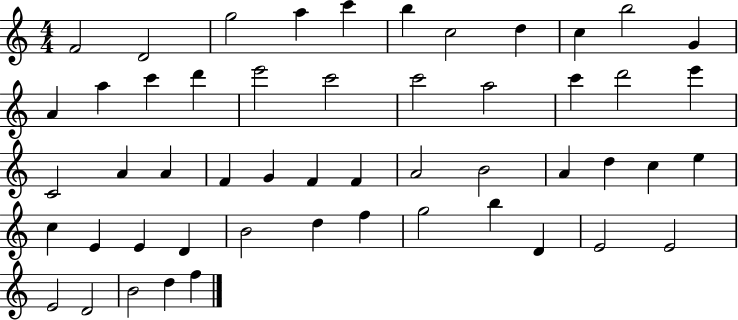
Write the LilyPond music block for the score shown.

{
  \clef treble
  \numericTimeSignature
  \time 4/4
  \key c \major
  f'2 d'2 | g''2 a''4 c'''4 | b''4 c''2 d''4 | c''4 b''2 g'4 | \break a'4 a''4 c'''4 d'''4 | e'''2 c'''2 | c'''2 a''2 | c'''4 d'''2 e'''4 | \break c'2 a'4 a'4 | f'4 g'4 f'4 f'4 | a'2 b'2 | a'4 d''4 c''4 e''4 | \break c''4 e'4 e'4 d'4 | b'2 d''4 f''4 | g''2 b''4 d'4 | e'2 e'2 | \break e'2 d'2 | b'2 d''4 f''4 | \bar "|."
}